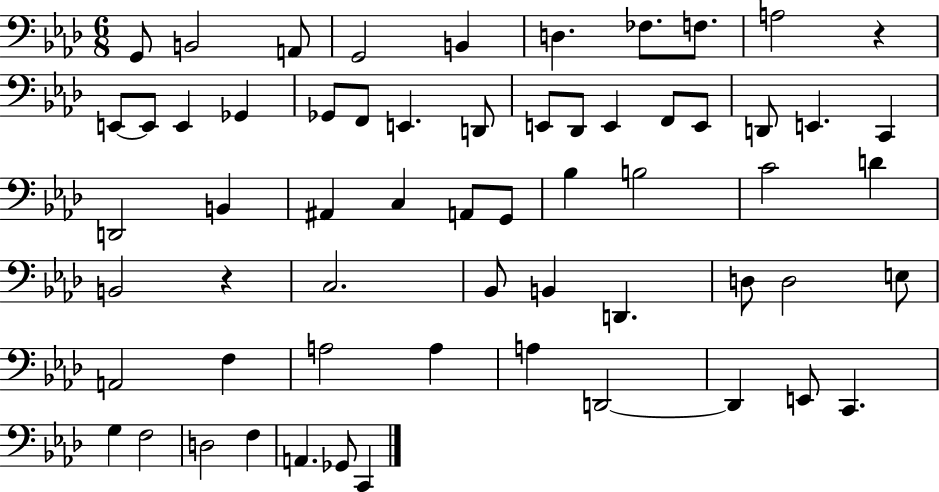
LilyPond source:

{
  \clef bass
  \numericTimeSignature
  \time 6/8
  \key aes \major
  g,8 b,2 a,8 | g,2 b,4 | d4. fes8. f8. | a2 r4 | \break e,8~ e,8 e,4 ges,4 | ges,8 f,8 e,4. d,8 | e,8 des,8 e,4 f,8 e,8 | d,8 e,4. c,4 | \break d,2 b,4 | ais,4 c4 a,8 g,8 | bes4 b2 | c'2 d'4 | \break b,2 r4 | c2. | bes,8 b,4 d,4. | d8 d2 e8 | \break a,2 f4 | a2 a4 | a4 d,2~ | d,4 e,8 c,4. | \break g4 f2 | d2 f4 | a,4. ges,8 c,4 | \bar "|."
}